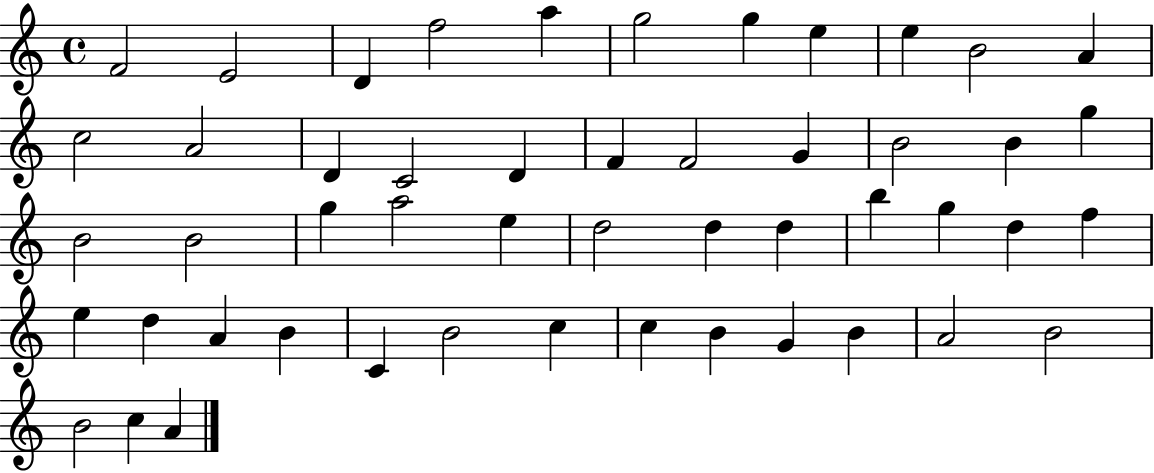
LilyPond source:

{
  \clef treble
  \time 4/4
  \defaultTimeSignature
  \key c \major
  f'2 e'2 | d'4 f''2 a''4 | g''2 g''4 e''4 | e''4 b'2 a'4 | \break c''2 a'2 | d'4 c'2 d'4 | f'4 f'2 g'4 | b'2 b'4 g''4 | \break b'2 b'2 | g''4 a''2 e''4 | d''2 d''4 d''4 | b''4 g''4 d''4 f''4 | \break e''4 d''4 a'4 b'4 | c'4 b'2 c''4 | c''4 b'4 g'4 b'4 | a'2 b'2 | \break b'2 c''4 a'4 | \bar "|."
}